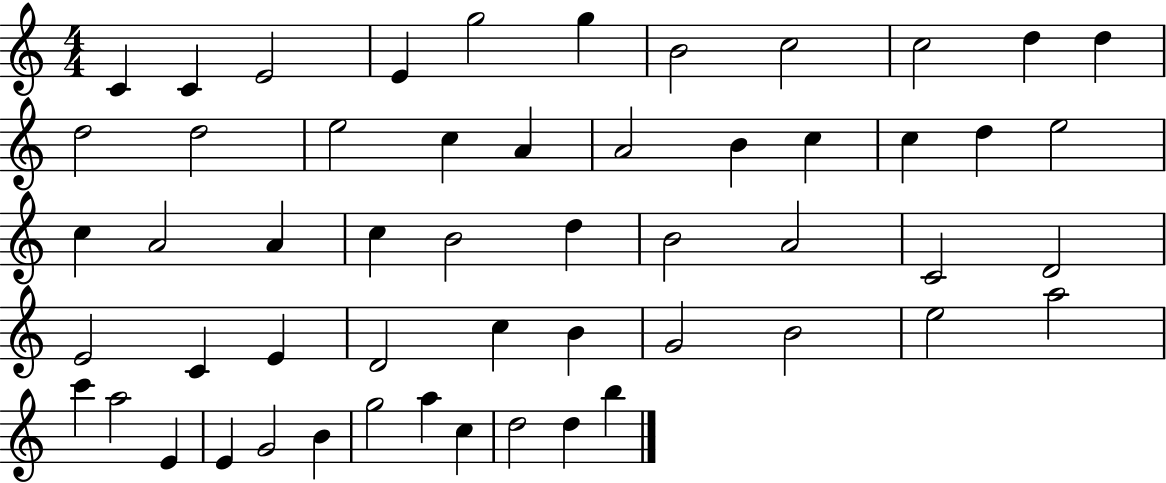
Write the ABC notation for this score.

X:1
T:
M:4/4
L:1/8
K:C
C2 C2 E4 | E2 g4 g2 | B4 c4 | c4 d2 d2 |
d4 d4 | e4 c2 A2 | A4 B2 c2 | c2 d2 e4 |
c2 A4 A2 | c2 B4 d2 | B4 A4 | C4 D4 |
E4 C2 E2 | D4 c2 B2 | G4 B4 | e4 a4 |
c'2 a4 E2 | E2 G4 B2 | g4 a2 c2 | d4 d2 b2 |]